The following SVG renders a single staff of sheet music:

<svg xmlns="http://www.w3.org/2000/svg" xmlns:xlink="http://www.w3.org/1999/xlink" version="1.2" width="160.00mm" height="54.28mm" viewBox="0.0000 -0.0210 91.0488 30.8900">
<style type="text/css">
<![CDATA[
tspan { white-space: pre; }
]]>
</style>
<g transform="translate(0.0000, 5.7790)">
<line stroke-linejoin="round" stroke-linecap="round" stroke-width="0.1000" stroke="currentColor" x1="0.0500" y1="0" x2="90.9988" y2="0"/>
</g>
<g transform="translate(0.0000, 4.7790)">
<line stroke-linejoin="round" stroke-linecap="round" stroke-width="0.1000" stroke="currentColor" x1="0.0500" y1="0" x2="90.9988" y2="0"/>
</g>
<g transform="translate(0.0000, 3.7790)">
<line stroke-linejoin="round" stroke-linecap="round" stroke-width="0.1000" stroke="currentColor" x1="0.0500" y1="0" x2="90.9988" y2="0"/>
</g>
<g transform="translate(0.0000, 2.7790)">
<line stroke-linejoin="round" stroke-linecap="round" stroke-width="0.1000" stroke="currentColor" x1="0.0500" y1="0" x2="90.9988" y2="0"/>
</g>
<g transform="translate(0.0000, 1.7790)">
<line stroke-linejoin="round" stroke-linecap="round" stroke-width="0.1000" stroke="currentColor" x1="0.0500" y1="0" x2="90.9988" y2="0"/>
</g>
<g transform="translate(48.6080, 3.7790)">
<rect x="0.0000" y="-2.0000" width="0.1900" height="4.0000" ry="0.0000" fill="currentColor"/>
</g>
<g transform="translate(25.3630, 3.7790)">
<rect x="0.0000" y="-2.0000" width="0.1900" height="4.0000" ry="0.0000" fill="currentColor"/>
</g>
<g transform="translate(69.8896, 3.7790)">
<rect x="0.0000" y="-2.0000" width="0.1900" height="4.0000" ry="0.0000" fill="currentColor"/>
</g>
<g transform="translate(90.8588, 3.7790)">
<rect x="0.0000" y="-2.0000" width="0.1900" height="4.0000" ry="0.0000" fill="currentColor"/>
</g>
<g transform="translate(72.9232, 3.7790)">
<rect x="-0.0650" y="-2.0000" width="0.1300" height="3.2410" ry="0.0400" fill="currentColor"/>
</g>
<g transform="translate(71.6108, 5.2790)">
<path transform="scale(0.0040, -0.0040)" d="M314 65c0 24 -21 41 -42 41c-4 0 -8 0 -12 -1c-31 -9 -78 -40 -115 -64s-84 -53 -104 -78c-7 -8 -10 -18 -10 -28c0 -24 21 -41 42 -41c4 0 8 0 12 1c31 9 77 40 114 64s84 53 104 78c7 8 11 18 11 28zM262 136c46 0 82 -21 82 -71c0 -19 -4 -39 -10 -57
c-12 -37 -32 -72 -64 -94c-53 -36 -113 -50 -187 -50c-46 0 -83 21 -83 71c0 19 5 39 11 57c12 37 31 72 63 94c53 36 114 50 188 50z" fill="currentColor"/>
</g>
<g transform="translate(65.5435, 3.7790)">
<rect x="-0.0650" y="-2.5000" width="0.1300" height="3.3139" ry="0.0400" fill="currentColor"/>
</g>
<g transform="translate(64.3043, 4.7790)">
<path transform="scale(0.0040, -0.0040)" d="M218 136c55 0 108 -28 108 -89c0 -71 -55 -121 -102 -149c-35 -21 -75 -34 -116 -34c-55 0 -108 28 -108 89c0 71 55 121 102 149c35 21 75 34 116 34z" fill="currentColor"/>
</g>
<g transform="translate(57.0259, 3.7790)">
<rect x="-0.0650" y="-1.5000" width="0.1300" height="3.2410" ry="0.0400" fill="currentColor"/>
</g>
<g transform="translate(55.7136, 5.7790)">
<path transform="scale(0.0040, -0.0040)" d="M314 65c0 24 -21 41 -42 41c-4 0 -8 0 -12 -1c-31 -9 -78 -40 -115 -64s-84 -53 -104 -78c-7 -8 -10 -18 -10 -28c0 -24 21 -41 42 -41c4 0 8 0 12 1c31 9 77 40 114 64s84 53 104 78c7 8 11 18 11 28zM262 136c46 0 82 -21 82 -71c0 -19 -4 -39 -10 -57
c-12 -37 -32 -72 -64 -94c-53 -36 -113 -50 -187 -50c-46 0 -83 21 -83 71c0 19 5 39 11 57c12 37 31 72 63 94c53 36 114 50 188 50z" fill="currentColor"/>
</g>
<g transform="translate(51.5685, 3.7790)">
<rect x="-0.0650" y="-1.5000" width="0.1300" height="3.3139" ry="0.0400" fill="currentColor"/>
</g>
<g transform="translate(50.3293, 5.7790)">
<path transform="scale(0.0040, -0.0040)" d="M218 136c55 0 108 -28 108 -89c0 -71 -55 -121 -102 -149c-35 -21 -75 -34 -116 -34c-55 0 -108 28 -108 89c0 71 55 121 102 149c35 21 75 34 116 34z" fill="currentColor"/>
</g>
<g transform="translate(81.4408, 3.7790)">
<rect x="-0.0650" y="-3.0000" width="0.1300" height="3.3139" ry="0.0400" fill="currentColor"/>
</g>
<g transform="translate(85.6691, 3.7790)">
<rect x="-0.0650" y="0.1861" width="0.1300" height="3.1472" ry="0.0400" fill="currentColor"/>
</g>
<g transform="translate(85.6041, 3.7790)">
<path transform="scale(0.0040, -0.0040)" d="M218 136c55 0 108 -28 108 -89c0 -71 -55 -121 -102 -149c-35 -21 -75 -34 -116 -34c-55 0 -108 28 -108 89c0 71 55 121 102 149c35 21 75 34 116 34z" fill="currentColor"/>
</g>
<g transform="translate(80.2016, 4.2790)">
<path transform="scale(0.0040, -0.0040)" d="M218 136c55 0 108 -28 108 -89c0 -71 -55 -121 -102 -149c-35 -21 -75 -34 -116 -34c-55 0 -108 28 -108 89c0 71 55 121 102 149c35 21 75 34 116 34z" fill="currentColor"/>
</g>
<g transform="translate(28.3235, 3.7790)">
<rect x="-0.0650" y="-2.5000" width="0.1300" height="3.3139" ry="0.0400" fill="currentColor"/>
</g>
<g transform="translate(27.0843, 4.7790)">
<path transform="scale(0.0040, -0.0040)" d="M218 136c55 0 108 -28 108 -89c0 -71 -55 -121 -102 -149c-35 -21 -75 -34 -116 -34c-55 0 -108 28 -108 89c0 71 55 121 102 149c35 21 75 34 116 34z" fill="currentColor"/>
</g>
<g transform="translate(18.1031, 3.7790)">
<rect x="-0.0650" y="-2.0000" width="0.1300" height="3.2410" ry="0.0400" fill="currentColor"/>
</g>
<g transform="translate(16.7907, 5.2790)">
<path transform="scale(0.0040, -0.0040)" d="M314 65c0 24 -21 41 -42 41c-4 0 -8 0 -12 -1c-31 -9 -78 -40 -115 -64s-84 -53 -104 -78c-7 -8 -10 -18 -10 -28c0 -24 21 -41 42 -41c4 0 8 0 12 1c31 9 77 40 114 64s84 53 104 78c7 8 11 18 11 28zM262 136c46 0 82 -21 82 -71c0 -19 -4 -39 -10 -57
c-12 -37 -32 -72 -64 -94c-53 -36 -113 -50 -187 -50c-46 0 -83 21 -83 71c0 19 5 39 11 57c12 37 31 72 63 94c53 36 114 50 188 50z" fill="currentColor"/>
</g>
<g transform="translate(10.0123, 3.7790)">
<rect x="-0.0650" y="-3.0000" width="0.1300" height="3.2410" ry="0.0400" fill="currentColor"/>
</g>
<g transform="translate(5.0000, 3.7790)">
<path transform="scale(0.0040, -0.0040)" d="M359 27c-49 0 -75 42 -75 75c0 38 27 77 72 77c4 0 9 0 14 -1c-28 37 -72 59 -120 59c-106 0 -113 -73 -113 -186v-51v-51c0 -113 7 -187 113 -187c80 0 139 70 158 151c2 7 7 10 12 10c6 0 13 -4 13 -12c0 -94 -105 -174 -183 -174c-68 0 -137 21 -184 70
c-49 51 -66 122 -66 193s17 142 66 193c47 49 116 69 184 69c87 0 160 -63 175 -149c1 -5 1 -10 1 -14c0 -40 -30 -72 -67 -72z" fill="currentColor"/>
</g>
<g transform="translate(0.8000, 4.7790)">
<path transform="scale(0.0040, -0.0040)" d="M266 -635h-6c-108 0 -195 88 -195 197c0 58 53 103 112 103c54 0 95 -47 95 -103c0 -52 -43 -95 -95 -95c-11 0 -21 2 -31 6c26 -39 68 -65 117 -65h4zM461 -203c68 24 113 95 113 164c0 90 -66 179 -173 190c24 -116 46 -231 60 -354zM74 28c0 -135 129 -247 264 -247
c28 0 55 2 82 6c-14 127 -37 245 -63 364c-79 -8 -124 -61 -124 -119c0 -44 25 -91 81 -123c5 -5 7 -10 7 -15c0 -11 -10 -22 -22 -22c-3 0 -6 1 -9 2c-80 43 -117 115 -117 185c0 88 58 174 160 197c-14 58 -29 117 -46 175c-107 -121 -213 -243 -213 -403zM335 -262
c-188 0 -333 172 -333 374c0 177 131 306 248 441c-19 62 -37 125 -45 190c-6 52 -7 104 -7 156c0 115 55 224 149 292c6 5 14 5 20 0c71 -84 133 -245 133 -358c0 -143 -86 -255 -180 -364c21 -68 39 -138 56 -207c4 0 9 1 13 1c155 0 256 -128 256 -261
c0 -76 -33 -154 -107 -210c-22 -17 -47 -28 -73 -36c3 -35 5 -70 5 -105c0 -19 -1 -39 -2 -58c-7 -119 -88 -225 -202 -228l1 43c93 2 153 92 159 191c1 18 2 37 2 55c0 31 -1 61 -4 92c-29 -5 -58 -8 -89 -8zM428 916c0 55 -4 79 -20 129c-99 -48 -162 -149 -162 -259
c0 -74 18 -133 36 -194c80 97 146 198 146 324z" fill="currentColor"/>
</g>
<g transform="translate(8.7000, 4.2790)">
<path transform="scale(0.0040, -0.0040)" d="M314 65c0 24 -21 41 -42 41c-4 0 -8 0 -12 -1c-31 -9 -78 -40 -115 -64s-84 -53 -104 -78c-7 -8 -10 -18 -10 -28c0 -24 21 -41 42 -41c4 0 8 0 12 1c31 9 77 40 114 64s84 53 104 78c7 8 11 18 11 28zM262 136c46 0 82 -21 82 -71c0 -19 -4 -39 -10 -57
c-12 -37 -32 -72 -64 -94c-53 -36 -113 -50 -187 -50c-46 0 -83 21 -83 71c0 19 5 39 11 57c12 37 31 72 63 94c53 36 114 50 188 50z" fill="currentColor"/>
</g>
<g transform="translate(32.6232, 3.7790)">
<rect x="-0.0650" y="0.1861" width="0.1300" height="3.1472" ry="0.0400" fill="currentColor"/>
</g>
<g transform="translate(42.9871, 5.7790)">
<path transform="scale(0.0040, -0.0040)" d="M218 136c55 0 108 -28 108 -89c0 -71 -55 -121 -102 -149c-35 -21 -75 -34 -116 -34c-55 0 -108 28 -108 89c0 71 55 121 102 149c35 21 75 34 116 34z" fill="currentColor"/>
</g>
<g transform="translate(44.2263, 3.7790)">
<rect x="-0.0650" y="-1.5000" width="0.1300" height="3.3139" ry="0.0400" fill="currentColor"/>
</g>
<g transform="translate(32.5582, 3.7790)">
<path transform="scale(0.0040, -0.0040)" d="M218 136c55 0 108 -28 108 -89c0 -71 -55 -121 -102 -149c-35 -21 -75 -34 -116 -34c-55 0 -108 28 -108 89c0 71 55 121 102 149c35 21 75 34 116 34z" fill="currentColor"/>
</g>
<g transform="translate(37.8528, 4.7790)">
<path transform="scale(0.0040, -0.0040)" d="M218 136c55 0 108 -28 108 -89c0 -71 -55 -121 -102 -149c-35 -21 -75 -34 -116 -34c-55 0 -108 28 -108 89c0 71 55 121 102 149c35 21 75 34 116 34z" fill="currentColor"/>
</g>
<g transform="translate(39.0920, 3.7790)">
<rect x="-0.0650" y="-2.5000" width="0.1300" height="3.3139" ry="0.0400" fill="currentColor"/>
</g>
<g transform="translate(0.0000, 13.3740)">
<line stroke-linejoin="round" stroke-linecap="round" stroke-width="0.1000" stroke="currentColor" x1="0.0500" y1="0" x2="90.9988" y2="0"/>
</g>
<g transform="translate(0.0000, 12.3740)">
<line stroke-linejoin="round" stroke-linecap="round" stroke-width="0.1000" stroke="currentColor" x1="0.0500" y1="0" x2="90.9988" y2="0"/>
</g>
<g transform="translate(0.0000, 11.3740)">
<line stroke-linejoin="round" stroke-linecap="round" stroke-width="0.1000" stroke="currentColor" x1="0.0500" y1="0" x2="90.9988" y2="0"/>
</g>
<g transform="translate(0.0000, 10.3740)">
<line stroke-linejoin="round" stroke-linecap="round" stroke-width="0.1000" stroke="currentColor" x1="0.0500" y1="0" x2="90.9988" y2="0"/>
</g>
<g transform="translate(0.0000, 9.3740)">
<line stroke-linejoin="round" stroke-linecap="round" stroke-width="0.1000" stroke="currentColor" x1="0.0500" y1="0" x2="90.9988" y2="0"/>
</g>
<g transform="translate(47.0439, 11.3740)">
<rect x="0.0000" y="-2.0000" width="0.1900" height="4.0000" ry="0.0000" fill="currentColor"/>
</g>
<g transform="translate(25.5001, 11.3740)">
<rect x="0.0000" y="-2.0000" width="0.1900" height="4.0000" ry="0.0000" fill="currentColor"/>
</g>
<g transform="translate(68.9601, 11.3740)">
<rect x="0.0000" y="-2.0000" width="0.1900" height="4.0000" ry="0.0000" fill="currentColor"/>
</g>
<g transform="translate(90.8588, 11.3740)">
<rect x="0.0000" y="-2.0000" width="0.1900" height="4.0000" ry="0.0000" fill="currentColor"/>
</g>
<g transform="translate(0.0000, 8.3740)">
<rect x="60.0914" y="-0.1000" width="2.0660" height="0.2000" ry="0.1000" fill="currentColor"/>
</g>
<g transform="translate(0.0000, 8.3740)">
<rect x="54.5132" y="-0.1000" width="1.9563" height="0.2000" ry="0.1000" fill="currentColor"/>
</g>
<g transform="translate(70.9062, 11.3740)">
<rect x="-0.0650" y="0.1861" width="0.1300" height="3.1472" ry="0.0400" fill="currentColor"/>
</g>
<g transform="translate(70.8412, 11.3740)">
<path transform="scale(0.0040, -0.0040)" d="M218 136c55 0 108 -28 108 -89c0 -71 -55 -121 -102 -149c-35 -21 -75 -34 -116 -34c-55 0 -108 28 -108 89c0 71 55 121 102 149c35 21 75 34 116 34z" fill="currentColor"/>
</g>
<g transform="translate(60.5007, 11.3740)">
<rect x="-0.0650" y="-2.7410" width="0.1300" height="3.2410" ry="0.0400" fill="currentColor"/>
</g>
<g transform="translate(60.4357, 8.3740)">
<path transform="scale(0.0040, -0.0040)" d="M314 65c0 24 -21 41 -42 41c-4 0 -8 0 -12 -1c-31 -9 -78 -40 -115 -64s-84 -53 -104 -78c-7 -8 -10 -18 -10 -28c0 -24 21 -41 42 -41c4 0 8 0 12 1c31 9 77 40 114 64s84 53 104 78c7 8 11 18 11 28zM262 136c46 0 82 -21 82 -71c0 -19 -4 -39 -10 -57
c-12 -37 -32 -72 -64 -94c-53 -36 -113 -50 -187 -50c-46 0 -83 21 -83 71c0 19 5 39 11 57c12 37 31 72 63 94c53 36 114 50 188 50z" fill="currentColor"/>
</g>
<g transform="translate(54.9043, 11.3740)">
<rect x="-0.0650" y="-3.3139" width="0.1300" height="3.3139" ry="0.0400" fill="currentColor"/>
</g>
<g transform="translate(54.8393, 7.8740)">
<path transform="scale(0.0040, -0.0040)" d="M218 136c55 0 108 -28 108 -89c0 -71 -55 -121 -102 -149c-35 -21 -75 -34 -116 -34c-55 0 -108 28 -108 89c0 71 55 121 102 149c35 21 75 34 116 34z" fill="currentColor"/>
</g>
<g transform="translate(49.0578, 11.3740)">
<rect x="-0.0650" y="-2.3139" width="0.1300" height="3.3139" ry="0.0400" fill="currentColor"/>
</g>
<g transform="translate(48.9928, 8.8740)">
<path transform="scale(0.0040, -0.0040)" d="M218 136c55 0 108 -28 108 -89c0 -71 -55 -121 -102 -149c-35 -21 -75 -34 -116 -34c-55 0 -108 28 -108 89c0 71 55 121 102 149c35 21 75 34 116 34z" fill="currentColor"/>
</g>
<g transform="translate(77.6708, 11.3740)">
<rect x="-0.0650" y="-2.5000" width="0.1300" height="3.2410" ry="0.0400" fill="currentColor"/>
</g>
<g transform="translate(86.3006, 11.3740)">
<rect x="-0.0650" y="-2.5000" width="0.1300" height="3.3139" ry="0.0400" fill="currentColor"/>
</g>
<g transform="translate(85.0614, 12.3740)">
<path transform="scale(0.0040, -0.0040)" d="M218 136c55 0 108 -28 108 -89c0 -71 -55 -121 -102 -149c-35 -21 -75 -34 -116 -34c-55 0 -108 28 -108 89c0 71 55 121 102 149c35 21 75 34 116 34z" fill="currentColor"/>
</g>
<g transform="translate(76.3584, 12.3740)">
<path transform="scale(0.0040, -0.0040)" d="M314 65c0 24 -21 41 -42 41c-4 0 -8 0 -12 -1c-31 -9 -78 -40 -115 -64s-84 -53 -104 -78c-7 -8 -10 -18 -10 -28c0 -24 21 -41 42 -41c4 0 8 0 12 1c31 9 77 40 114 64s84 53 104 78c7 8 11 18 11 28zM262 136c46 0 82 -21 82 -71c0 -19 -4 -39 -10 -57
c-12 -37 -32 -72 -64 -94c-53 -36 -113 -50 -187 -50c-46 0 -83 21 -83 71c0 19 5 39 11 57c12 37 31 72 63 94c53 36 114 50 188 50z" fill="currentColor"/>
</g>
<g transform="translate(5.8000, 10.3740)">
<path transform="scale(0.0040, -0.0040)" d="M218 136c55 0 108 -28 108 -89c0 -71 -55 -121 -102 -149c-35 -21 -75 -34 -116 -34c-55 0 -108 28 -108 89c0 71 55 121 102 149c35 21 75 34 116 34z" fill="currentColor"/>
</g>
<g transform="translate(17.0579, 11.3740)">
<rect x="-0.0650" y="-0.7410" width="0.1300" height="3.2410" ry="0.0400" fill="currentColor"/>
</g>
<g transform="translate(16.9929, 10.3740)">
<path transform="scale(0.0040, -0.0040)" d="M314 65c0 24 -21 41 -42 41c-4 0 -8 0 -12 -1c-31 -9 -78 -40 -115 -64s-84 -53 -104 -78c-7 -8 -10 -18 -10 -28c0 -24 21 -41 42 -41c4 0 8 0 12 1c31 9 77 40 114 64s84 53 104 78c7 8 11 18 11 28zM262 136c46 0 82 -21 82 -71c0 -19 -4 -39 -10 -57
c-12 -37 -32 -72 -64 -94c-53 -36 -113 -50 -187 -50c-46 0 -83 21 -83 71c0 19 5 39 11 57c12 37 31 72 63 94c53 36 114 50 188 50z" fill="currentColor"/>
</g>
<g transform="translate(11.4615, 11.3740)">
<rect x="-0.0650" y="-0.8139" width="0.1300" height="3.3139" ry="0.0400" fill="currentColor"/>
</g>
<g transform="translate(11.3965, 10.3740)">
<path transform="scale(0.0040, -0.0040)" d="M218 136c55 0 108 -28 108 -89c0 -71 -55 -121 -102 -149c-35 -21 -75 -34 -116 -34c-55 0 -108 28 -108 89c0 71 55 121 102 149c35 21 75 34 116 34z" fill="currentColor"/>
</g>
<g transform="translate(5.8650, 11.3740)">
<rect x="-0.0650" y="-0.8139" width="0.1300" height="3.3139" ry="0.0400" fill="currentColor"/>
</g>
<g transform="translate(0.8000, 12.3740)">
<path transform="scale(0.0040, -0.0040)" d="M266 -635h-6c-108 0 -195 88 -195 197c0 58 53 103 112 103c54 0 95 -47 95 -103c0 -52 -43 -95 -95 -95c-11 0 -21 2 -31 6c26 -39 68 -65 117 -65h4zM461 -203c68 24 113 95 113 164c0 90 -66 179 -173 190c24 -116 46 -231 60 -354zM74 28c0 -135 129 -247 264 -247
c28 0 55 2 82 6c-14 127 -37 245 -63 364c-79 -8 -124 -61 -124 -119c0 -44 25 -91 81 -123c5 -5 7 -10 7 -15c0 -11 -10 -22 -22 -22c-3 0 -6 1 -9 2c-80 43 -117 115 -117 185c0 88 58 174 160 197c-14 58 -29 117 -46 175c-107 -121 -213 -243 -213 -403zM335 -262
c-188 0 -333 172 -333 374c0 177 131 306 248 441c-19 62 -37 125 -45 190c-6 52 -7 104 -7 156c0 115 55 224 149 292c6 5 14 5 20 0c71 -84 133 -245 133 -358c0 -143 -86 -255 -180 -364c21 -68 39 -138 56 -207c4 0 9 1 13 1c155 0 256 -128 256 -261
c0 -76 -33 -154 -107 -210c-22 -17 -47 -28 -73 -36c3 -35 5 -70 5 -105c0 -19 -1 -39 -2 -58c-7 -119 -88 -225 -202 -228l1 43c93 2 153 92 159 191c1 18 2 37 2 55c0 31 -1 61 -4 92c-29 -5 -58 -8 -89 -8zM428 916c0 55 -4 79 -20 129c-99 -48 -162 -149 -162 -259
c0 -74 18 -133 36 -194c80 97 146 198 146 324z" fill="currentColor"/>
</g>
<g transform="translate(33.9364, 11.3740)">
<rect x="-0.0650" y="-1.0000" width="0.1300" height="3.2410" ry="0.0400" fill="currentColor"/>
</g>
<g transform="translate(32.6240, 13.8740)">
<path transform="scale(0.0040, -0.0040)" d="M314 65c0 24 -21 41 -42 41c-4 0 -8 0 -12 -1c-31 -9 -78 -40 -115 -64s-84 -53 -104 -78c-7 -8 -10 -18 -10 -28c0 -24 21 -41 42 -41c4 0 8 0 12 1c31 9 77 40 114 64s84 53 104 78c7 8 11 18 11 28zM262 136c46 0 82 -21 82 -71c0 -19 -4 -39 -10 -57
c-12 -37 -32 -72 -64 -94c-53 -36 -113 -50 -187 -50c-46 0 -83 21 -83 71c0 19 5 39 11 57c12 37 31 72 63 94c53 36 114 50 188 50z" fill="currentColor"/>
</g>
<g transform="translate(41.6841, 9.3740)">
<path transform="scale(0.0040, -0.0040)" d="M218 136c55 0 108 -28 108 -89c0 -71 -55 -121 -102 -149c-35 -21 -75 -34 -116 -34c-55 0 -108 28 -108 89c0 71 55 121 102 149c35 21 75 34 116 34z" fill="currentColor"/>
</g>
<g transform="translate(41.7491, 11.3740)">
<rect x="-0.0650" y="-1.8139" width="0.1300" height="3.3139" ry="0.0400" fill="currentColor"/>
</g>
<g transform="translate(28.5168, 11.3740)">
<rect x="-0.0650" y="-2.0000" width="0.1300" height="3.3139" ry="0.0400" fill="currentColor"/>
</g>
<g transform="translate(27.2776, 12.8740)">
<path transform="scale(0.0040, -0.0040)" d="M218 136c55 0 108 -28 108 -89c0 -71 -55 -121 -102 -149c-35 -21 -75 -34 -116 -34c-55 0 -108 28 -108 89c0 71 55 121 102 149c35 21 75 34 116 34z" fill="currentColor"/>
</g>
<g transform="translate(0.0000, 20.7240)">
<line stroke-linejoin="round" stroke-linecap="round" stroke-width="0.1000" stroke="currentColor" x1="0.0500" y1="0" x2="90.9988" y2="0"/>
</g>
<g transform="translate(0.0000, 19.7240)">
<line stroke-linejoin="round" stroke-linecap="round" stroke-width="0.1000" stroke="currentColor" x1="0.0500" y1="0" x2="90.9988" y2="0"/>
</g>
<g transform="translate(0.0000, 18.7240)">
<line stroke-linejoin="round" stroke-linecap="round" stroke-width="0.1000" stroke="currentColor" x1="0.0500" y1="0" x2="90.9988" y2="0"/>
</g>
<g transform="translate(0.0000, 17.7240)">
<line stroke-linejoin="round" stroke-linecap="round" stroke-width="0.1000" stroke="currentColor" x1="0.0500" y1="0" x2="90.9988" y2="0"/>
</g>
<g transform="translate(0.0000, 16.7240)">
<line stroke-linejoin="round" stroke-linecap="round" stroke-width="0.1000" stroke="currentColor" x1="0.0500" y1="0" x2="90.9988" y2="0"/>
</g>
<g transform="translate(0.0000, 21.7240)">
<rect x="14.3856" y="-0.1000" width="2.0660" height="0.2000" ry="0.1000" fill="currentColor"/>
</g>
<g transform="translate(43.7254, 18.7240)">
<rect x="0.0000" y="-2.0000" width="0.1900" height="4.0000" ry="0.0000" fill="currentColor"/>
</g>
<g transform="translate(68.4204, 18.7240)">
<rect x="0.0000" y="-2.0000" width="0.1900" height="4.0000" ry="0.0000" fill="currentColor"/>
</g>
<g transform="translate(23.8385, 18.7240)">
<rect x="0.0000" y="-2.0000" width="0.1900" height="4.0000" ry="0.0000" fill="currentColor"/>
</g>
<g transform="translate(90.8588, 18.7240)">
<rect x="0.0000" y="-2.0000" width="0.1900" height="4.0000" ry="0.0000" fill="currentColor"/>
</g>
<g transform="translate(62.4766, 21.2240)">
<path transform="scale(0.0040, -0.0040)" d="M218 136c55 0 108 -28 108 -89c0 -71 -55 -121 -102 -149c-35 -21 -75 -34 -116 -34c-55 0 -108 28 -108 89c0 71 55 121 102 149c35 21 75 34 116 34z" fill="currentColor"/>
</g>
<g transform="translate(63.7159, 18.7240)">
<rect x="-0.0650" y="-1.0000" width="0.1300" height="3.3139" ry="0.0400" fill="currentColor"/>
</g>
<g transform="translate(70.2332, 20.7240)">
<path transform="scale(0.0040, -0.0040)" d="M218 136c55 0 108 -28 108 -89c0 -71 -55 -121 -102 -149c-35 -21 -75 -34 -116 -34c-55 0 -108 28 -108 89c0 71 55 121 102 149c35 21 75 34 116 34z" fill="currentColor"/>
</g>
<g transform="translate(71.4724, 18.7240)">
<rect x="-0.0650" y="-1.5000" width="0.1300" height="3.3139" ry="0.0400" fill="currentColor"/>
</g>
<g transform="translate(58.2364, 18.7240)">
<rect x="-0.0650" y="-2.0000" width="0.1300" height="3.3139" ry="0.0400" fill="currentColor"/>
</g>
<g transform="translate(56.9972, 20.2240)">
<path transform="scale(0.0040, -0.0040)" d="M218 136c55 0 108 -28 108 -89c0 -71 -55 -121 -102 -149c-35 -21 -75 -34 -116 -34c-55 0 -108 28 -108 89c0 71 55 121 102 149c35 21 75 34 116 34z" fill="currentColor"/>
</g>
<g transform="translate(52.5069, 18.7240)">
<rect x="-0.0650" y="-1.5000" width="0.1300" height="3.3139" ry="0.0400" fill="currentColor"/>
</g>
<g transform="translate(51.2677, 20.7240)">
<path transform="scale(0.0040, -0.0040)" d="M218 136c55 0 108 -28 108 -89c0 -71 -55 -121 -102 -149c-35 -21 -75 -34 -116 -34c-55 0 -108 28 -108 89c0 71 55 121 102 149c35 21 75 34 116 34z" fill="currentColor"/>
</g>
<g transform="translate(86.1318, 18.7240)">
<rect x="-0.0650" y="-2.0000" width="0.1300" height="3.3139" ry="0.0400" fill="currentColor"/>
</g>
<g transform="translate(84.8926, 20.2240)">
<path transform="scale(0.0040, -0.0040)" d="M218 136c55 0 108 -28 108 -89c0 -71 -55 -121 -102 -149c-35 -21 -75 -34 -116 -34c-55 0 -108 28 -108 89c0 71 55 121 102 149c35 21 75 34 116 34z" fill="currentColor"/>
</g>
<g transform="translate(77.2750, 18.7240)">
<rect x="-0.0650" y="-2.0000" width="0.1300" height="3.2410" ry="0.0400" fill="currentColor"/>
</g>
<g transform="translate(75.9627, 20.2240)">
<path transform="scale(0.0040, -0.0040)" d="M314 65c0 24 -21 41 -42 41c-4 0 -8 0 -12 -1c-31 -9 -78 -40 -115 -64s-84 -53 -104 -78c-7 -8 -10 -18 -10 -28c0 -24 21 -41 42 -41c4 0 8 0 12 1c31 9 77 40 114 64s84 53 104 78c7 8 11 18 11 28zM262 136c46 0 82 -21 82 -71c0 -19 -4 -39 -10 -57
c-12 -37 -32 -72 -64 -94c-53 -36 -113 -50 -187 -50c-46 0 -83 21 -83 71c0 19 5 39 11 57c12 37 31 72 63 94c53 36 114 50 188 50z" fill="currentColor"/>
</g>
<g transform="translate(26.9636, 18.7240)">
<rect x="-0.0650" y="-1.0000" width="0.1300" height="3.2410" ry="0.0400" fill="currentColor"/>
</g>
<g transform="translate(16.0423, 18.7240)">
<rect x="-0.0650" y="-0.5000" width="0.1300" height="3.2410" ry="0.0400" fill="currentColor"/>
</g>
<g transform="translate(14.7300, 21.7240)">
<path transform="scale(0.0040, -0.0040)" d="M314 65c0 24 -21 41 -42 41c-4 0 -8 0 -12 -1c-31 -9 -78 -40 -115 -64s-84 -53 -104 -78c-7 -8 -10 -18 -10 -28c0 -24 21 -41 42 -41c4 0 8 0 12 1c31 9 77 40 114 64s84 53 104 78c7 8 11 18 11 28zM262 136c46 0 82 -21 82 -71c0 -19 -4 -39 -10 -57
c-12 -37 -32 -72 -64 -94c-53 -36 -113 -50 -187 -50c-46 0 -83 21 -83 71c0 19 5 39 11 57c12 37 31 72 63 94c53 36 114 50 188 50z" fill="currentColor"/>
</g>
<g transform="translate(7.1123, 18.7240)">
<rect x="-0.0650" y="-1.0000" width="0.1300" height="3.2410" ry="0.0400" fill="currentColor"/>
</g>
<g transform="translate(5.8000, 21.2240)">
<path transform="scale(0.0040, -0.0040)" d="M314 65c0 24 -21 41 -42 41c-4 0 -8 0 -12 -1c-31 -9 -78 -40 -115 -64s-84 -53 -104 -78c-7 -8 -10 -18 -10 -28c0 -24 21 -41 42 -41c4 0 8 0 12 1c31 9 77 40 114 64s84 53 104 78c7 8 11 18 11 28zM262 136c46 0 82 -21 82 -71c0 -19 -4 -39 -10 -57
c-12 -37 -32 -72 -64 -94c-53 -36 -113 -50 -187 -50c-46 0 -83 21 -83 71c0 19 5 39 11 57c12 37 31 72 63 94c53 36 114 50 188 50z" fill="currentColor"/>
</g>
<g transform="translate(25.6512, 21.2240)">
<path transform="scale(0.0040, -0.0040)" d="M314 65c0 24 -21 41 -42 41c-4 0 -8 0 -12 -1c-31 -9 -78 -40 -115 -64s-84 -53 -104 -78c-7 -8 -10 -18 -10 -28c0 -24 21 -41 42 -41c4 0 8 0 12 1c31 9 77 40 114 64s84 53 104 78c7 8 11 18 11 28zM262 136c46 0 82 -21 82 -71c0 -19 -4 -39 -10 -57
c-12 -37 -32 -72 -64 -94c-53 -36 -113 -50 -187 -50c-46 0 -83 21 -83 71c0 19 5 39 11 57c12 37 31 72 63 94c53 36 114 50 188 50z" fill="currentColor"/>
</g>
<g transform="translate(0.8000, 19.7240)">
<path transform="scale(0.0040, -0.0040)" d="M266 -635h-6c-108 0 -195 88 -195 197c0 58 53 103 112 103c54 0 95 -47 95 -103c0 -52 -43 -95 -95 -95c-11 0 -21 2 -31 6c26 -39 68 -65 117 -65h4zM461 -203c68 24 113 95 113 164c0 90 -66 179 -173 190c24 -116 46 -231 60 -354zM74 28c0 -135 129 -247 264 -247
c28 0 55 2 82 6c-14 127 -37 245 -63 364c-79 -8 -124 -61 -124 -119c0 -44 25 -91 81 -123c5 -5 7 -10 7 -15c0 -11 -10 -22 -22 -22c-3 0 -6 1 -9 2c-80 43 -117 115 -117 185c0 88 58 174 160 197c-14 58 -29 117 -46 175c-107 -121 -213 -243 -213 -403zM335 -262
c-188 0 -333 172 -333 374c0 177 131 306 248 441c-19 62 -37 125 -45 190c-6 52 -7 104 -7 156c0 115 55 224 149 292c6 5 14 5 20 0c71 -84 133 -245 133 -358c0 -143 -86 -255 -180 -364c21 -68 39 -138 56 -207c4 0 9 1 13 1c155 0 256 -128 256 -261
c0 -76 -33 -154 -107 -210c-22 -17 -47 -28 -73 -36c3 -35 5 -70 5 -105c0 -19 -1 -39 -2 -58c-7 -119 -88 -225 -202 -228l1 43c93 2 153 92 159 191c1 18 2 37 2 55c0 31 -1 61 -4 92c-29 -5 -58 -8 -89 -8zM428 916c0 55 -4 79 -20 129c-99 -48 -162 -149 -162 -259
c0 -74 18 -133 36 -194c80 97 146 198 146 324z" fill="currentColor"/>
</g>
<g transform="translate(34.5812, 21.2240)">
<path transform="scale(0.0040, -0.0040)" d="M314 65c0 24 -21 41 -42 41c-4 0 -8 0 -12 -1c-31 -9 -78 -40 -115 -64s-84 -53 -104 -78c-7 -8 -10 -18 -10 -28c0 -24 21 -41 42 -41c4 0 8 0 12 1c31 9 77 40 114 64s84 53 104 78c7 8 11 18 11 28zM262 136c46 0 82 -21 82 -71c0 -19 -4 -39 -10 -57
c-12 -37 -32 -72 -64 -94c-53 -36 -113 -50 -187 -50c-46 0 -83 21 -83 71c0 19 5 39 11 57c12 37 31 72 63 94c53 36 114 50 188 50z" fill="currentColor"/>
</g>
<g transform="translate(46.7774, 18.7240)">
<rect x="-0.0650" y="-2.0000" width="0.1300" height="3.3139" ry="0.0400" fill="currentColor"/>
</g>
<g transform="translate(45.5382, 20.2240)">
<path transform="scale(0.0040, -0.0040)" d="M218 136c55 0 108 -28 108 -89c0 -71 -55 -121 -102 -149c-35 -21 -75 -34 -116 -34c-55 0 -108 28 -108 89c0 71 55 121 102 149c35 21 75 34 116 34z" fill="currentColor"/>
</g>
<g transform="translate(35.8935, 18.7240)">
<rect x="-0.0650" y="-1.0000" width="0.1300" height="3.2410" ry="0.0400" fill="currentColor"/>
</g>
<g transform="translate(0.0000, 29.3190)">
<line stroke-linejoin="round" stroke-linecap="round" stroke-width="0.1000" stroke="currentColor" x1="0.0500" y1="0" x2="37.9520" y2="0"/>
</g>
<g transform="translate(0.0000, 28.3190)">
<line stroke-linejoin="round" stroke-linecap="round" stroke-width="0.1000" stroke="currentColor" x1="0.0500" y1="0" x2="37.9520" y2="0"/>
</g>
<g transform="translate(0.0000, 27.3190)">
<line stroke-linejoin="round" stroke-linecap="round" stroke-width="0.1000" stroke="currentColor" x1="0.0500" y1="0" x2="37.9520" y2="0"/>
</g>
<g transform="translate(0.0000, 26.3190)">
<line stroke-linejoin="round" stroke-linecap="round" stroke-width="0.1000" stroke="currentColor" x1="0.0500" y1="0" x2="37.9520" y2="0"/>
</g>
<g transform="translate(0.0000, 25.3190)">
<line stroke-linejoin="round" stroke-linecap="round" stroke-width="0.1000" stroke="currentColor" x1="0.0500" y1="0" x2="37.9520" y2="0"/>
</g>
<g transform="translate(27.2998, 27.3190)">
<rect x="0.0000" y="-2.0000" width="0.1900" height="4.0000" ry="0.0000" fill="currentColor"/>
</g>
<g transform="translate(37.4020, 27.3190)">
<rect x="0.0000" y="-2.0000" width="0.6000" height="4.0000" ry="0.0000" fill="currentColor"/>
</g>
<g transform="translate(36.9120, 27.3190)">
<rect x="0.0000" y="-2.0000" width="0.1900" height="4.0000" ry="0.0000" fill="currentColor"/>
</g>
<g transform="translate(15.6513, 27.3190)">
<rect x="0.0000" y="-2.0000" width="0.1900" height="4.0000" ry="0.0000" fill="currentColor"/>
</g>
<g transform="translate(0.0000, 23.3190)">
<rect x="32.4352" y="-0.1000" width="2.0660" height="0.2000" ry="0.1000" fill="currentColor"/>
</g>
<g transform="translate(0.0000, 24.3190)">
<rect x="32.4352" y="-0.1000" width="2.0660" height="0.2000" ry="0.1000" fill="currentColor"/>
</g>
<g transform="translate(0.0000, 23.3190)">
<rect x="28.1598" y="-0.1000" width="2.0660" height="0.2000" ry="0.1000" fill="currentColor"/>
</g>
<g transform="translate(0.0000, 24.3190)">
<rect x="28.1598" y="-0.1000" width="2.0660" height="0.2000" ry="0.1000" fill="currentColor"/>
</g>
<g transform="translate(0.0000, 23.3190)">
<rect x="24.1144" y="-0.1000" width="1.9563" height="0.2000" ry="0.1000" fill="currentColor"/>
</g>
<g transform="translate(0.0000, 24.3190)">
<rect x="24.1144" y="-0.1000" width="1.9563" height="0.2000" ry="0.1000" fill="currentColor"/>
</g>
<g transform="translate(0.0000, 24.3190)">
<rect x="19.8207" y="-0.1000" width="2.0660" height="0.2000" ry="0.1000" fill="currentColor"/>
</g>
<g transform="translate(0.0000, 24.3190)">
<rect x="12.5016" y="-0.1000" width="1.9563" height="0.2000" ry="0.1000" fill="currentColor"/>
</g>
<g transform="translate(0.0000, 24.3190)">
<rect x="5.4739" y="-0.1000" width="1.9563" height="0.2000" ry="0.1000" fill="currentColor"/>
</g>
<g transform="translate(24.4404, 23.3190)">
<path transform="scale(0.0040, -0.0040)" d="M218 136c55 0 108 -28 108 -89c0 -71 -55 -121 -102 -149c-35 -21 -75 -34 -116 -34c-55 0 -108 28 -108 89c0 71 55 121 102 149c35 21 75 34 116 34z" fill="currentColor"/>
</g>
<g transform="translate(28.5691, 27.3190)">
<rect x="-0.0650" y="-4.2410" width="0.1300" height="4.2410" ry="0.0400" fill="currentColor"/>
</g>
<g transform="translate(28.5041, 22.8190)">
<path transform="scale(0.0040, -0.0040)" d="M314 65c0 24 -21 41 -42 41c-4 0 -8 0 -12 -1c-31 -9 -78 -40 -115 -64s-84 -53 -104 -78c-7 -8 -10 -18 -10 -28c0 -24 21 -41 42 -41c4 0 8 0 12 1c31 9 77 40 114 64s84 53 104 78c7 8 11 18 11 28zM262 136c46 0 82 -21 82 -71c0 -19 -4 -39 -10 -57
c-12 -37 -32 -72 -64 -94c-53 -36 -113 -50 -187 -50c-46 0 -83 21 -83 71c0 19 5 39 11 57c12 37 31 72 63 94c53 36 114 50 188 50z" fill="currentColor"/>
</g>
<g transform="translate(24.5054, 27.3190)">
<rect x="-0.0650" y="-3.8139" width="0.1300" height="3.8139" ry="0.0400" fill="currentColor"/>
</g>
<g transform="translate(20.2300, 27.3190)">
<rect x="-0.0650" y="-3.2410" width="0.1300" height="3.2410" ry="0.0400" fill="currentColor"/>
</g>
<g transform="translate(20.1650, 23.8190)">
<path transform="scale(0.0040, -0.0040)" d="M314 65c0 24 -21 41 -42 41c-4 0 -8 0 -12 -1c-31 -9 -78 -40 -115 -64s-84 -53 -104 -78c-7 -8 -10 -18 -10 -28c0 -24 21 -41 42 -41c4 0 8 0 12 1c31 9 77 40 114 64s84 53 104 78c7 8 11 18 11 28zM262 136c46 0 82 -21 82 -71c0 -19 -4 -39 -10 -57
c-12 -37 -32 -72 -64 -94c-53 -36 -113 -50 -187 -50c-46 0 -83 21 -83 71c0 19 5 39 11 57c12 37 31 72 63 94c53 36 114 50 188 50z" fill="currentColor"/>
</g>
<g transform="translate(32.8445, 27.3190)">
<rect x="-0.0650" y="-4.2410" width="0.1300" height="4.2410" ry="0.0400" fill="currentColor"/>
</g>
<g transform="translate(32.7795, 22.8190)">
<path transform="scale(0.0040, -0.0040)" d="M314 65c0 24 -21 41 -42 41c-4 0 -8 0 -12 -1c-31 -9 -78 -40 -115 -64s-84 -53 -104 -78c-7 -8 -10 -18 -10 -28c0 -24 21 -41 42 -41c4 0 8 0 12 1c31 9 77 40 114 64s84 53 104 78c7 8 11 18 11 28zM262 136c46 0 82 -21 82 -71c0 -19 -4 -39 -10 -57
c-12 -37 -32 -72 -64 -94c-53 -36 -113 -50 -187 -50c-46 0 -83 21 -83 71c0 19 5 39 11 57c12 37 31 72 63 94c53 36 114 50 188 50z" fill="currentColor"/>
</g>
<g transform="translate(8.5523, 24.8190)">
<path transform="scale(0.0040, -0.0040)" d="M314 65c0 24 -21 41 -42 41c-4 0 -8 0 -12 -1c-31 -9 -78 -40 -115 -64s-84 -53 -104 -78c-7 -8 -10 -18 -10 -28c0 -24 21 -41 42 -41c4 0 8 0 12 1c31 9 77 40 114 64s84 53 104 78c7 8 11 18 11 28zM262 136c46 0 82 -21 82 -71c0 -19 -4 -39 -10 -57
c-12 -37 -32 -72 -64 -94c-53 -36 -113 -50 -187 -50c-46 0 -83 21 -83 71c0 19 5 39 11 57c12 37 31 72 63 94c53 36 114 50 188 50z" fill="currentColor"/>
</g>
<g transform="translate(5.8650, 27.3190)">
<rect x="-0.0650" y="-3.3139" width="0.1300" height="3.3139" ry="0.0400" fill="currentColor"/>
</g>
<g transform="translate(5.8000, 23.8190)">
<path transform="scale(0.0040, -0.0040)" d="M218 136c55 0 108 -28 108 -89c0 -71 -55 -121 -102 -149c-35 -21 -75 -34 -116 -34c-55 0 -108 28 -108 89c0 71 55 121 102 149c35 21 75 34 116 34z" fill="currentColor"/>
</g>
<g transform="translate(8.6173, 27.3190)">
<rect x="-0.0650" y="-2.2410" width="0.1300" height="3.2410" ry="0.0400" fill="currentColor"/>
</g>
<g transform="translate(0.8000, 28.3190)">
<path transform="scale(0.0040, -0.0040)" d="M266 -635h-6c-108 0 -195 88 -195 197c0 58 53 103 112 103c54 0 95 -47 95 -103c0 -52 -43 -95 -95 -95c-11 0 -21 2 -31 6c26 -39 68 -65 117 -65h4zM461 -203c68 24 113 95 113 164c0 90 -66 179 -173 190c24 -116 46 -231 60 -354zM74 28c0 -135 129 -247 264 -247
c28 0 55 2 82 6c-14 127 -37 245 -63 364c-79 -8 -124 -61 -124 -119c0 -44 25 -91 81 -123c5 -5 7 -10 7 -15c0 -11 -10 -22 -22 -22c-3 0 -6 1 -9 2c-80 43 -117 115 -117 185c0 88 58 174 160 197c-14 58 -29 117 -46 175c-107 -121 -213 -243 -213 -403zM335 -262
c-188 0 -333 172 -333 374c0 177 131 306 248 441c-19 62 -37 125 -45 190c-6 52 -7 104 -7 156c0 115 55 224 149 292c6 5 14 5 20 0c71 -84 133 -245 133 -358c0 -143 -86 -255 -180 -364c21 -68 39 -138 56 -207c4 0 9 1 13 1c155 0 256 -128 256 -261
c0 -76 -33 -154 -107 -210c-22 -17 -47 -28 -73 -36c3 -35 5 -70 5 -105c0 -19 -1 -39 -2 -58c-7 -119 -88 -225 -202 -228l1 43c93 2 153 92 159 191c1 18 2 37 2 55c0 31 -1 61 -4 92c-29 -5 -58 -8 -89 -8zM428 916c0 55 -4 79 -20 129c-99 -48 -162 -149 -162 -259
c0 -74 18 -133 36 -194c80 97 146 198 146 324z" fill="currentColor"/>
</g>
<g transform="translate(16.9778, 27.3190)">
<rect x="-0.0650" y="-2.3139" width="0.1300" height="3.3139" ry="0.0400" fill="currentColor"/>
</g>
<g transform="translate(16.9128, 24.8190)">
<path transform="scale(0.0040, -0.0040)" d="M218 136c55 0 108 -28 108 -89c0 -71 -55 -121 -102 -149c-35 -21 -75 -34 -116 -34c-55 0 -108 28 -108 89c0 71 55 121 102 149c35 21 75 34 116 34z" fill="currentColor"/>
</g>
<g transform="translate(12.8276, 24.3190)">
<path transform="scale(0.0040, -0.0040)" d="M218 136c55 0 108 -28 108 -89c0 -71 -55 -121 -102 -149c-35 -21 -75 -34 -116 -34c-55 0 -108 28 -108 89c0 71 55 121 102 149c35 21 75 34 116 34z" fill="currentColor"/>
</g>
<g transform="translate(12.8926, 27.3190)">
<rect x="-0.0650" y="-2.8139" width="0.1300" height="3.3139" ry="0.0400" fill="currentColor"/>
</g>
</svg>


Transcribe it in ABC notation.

X:1
T:
M:C
L:1/8
K:C
A4 F4 | G2 B2 G2 E2 | E2 E4 G2 | F4 A2 B2 |
d2 d2 d4 | F2 D4 f2 | g2 b2 a4 | B2 G4 G2 |
D4 C4 | D4 D4 | F2 E2 F2 D2 | E2 F4 F2 |
b2 g4 a2 | g2 b4 c'2 | d'4 d'4 |]